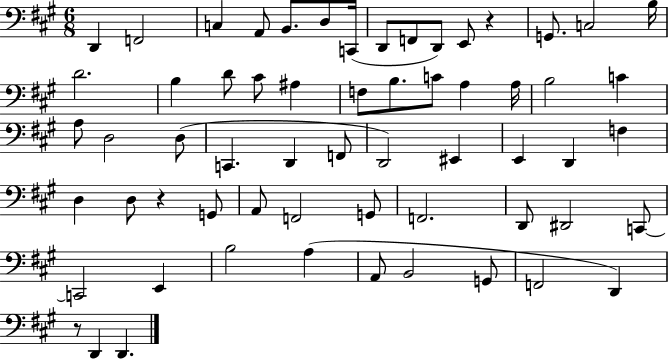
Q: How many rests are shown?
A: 3